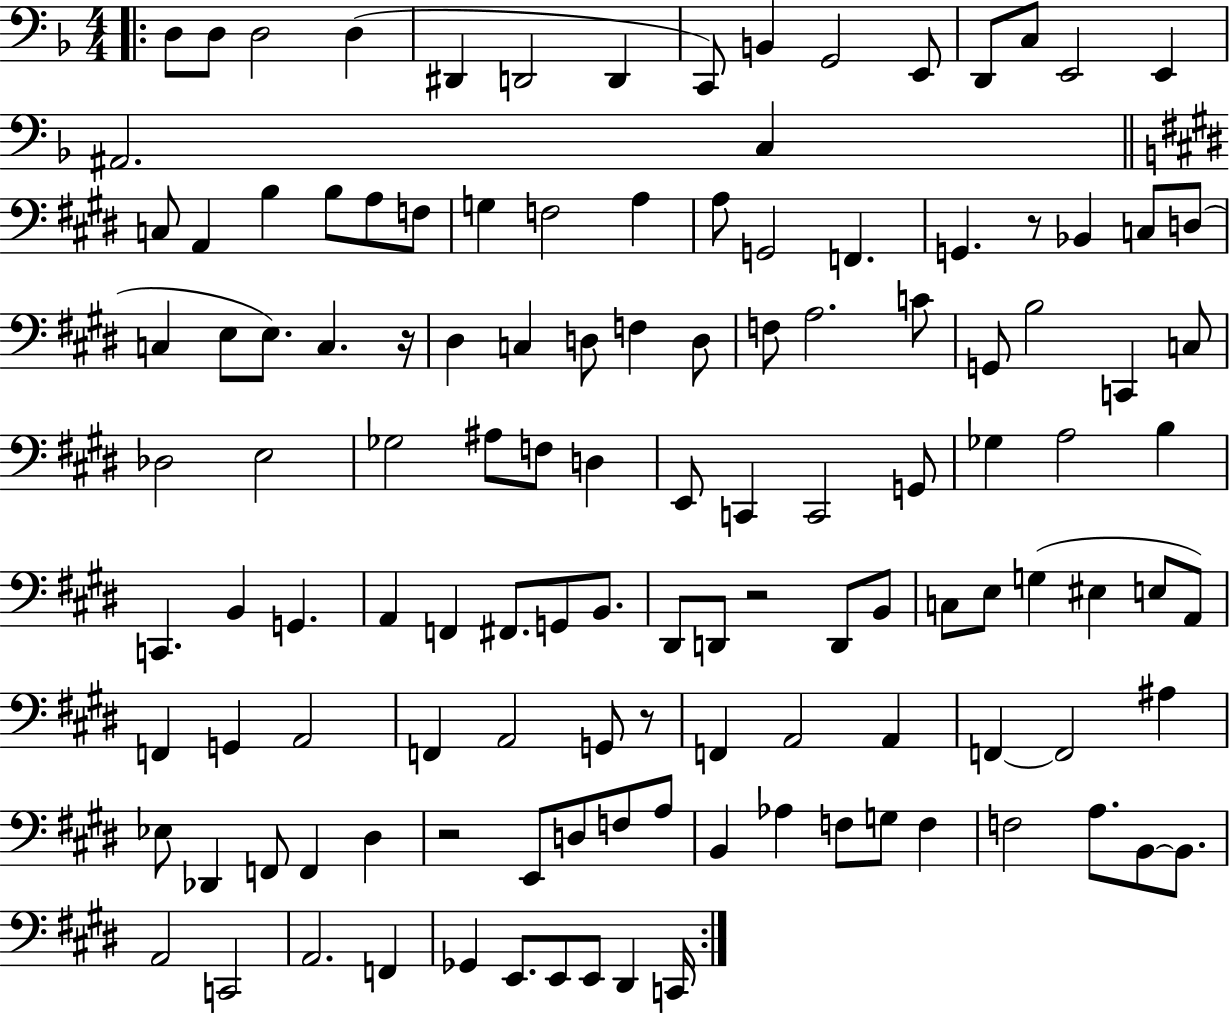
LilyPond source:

{
  \clef bass
  \numericTimeSignature
  \time 4/4
  \key f \major
  \repeat volta 2 { \bar ".|:" d8 d8 d2 d4( | dis,4 d,2 d,4 | c,8) b,4 g,2 e,8 | d,8 c8 e,2 e,4 | \break ais,2. c4 | \bar "||" \break \key e \major c8 a,4 b4 b8 a8 f8 | g4 f2 a4 | a8 g,2 f,4. | g,4. r8 bes,4 c8 d8( | \break c4 e8 e8.) c4. r16 | dis4 c4 d8 f4 d8 | f8 a2. c'8 | g,8 b2 c,4 c8 | \break des2 e2 | ges2 ais8 f8 d4 | e,8 c,4 c,2 g,8 | ges4 a2 b4 | \break c,4. b,4 g,4. | a,4 f,4 fis,8. g,8 b,8. | dis,8 d,8 r2 d,8 b,8 | c8 e8 g4( eis4 e8 a,8) | \break f,4 g,4 a,2 | f,4 a,2 g,8 r8 | f,4 a,2 a,4 | f,4~ f,2 ais4 | \break ees8 des,4 f,8 f,4 dis4 | r2 e,8 d8 f8 a8 | b,4 aes4 f8 g8 f4 | f2 a8. b,8~ b,8. | \break a,2 c,2 | a,2. f,4 | ges,4 e,8. e,8 e,8 dis,4 c,16 | }
}